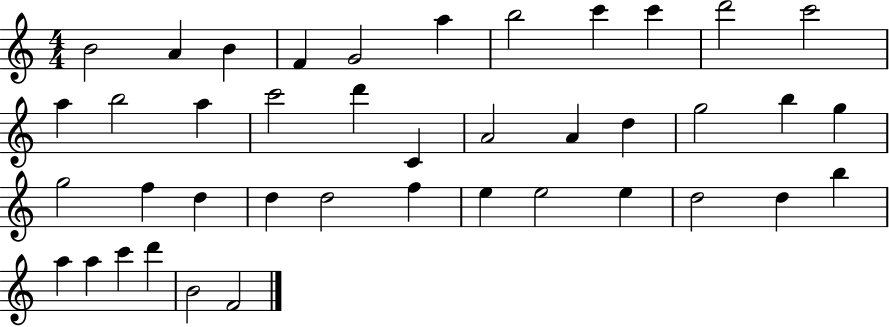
B4/h A4/q B4/q F4/q G4/h A5/q B5/h C6/q C6/q D6/h C6/h A5/q B5/h A5/q C6/h D6/q C4/q A4/h A4/q D5/q G5/h B5/q G5/q G5/h F5/q D5/q D5/q D5/h F5/q E5/q E5/h E5/q D5/h D5/q B5/q A5/q A5/q C6/q D6/q B4/h F4/h